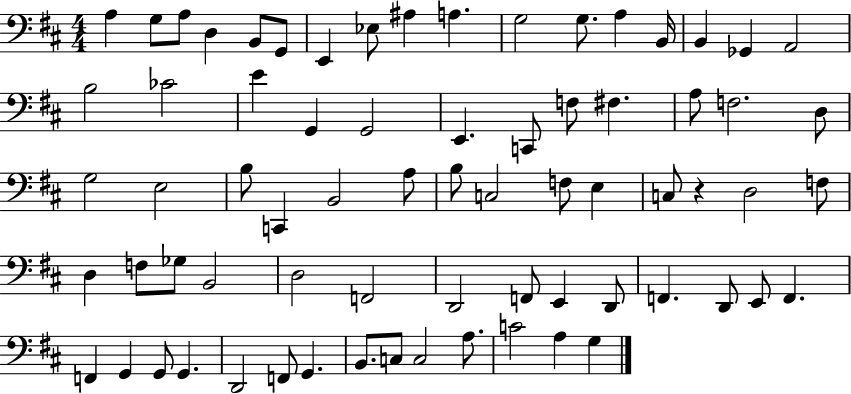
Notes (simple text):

A3/q G3/e A3/e D3/q B2/e G2/e E2/q Eb3/e A#3/q A3/q. G3/h G3/e. A3/q B2/s B2/q Gb2/q A2/h B3/h Cb4/h E4/q G2/q G2/h E2/q. C2/e F3/e F#3/q. A3/e F3/h. D3/e G3/h E3/h B3/e C2/q B2/h A3/e B3/e C3/h F3/e E3/q C3/e R/q D3/h F3/e D3/q F3/e Gb3/e B2/h D3/h F2/h D2/h F2/e E2/q D2/e F2/q. D2/e E2/e F2/q. F2/q G2/q G2/e G2/q. D2/h F2/e G2/q. B2/e. C3/e C3/h A3/e. C4/h A3/q G3/q